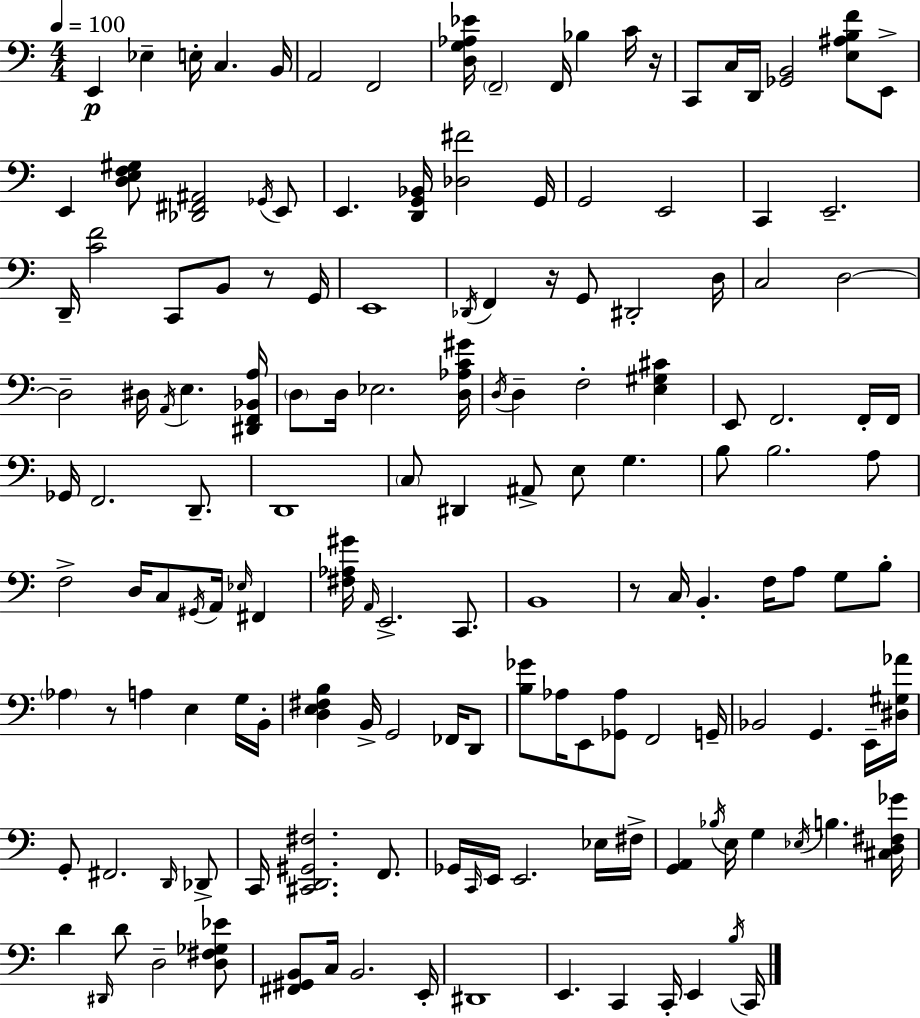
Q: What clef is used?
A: bass